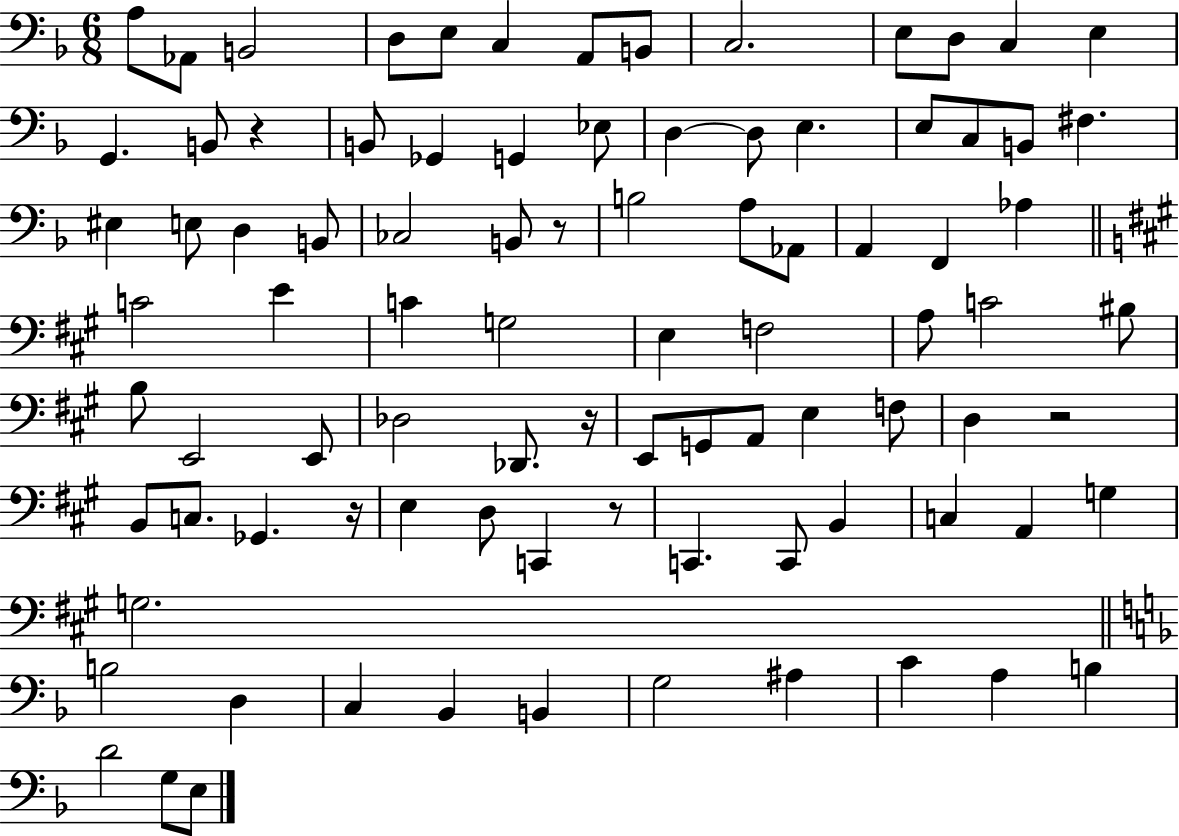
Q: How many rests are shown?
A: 6